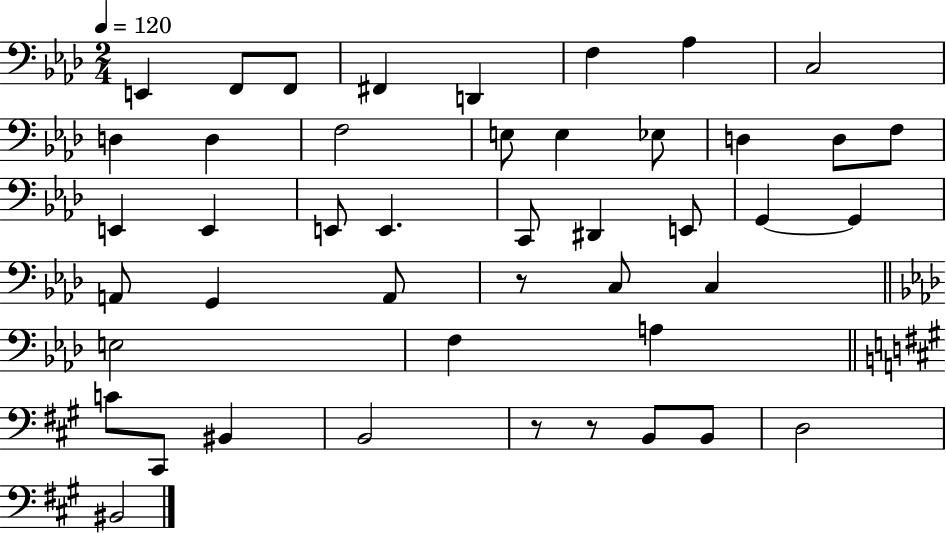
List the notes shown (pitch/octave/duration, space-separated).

E2/q F2/e F2/e F#2/q D2/q F3/q Ab3/q C3/h D3/q D3/q F3/h E3/e E3/q Eb3/e D3/q D3/e F3/e E2/q E2/q E2/e E2/q. C2/e D#2/q E2/e G2/q G2/q A2/e G2/q A2/e R/e C3/e C3/q E3/h F3/q A3/q C4/e C#2/e B#2/q B2/h R/e R/e B2/e B2/e D3/h B#2/h